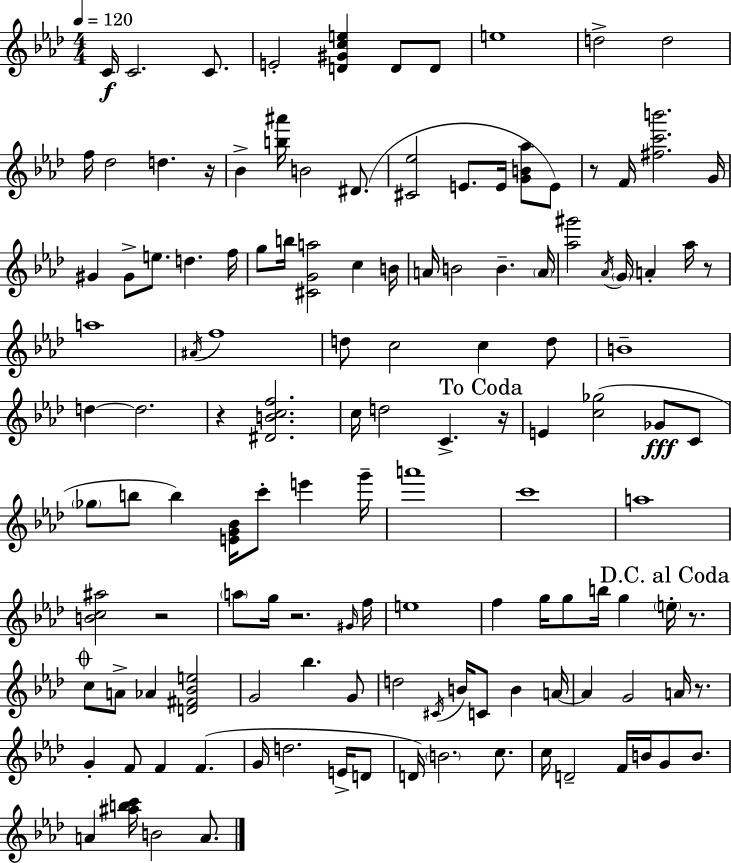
C4/s C4/h. C4/e. E4/h [D4,G#4,C5,E5]/q D4/e D4/e E5/w D5/h D5/h F5/s Db5/h D5/q. R/s Bb4/q [B5,A#6]/s B4/h D#4/e. [C#4,Eb5]/h E4/e. E4/s [G4,B4,Ab5]/e E4/e R/e F4/s [F#5,C6,B6]/h. G4/s G#4/q G#4/e E5/e. D5/q. F5/s G5/e B5/s [C#4,G4,A5]/h C5/q B4/s A4/s B4/h B4/q. A4/s [Ab5,G#6]/h {Ab4/s} G4/s A4/q Ab5/s R/e A5/w {A#4/s} F5/w D5/e C5/h C5/q D5/e B4/w D5/q D5/h. R/q [D#4,B4,C5,F5]/h. C5/s D5/h C4/q. R/s E4/q [C5,Gb5]/h Gb4/e C4/e Gb5/e B5/e B5/q [E4,G4,Bb4]/s C6/e E6/q G6/s A6/w C6/w A5/w [B4,C5,A#5]/h R/h A5/e G5/s R/h. {G#4/s} F5/s E5/w F5/q G5/s G5/e B5/s G5/q E5/s R/e. C5/e A4/e Ab4/q [D4,F#4,Bb4,E5]/h G4/h Bb5/q. G4/e D5/h {C#4/s} B4/s C4/e B4/q A4/s A4/q G4/h A4/s R/e. G4/q F4/e F4/q F4/q. G4/s D5/h. E4/s D4/e D4/s B4/h. C5/e. C5/s D4/h F4/s B4/s G4/e B4/e. A4/q [A#5,B5,C6]/s B4/h A4/e.